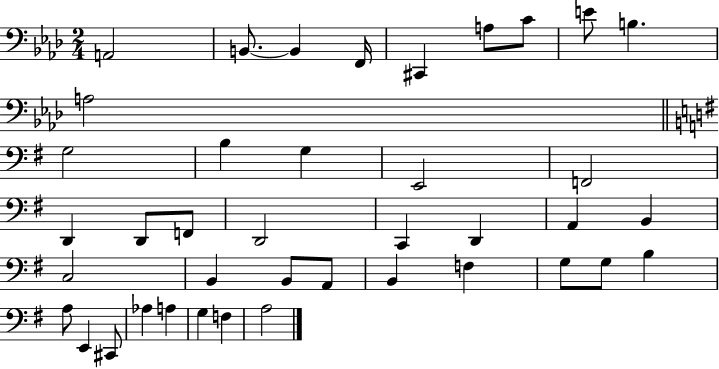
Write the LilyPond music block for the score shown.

{
  \clef bass
  \numericTimeSignature
  \time 2/4
  \key aes \major
  a,2 | b,8.~ b,4 f,16 | cis,4 a8 c'8 | e'8 b4. | \break a2 | \bar "||" \break \key g \major g2 | b4 g4 | e,2 | f,2 | \break d,4 d,8 f,8 | d,2 | c,4 d,4 | a,4 b,4 | \break c2 | b,4 b,8 a,8 | b,4 f4 | g8 g8 b4 | \break a8 e,4 cis,8 | aes4 a4 | g4 f4 | a2 | \break \bar "|."
}